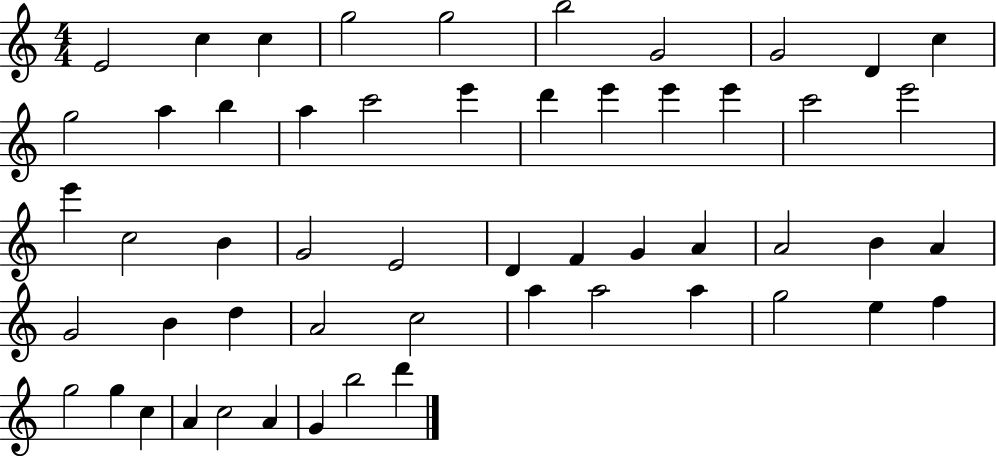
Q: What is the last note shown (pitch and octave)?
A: D6